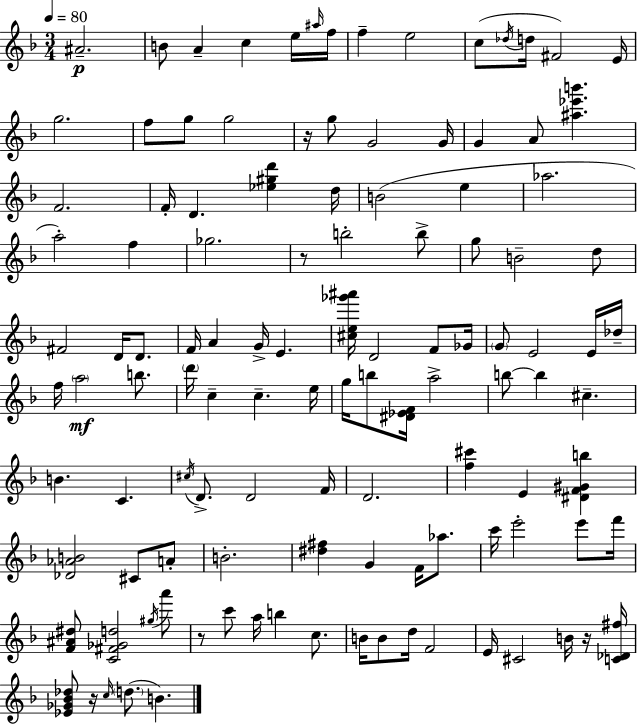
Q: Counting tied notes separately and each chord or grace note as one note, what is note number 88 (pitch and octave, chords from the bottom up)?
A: C6